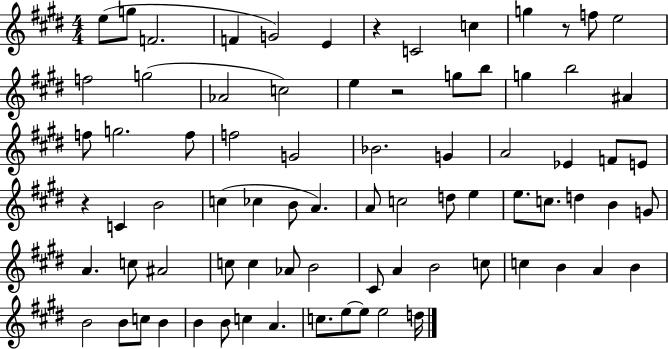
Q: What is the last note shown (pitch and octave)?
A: D5